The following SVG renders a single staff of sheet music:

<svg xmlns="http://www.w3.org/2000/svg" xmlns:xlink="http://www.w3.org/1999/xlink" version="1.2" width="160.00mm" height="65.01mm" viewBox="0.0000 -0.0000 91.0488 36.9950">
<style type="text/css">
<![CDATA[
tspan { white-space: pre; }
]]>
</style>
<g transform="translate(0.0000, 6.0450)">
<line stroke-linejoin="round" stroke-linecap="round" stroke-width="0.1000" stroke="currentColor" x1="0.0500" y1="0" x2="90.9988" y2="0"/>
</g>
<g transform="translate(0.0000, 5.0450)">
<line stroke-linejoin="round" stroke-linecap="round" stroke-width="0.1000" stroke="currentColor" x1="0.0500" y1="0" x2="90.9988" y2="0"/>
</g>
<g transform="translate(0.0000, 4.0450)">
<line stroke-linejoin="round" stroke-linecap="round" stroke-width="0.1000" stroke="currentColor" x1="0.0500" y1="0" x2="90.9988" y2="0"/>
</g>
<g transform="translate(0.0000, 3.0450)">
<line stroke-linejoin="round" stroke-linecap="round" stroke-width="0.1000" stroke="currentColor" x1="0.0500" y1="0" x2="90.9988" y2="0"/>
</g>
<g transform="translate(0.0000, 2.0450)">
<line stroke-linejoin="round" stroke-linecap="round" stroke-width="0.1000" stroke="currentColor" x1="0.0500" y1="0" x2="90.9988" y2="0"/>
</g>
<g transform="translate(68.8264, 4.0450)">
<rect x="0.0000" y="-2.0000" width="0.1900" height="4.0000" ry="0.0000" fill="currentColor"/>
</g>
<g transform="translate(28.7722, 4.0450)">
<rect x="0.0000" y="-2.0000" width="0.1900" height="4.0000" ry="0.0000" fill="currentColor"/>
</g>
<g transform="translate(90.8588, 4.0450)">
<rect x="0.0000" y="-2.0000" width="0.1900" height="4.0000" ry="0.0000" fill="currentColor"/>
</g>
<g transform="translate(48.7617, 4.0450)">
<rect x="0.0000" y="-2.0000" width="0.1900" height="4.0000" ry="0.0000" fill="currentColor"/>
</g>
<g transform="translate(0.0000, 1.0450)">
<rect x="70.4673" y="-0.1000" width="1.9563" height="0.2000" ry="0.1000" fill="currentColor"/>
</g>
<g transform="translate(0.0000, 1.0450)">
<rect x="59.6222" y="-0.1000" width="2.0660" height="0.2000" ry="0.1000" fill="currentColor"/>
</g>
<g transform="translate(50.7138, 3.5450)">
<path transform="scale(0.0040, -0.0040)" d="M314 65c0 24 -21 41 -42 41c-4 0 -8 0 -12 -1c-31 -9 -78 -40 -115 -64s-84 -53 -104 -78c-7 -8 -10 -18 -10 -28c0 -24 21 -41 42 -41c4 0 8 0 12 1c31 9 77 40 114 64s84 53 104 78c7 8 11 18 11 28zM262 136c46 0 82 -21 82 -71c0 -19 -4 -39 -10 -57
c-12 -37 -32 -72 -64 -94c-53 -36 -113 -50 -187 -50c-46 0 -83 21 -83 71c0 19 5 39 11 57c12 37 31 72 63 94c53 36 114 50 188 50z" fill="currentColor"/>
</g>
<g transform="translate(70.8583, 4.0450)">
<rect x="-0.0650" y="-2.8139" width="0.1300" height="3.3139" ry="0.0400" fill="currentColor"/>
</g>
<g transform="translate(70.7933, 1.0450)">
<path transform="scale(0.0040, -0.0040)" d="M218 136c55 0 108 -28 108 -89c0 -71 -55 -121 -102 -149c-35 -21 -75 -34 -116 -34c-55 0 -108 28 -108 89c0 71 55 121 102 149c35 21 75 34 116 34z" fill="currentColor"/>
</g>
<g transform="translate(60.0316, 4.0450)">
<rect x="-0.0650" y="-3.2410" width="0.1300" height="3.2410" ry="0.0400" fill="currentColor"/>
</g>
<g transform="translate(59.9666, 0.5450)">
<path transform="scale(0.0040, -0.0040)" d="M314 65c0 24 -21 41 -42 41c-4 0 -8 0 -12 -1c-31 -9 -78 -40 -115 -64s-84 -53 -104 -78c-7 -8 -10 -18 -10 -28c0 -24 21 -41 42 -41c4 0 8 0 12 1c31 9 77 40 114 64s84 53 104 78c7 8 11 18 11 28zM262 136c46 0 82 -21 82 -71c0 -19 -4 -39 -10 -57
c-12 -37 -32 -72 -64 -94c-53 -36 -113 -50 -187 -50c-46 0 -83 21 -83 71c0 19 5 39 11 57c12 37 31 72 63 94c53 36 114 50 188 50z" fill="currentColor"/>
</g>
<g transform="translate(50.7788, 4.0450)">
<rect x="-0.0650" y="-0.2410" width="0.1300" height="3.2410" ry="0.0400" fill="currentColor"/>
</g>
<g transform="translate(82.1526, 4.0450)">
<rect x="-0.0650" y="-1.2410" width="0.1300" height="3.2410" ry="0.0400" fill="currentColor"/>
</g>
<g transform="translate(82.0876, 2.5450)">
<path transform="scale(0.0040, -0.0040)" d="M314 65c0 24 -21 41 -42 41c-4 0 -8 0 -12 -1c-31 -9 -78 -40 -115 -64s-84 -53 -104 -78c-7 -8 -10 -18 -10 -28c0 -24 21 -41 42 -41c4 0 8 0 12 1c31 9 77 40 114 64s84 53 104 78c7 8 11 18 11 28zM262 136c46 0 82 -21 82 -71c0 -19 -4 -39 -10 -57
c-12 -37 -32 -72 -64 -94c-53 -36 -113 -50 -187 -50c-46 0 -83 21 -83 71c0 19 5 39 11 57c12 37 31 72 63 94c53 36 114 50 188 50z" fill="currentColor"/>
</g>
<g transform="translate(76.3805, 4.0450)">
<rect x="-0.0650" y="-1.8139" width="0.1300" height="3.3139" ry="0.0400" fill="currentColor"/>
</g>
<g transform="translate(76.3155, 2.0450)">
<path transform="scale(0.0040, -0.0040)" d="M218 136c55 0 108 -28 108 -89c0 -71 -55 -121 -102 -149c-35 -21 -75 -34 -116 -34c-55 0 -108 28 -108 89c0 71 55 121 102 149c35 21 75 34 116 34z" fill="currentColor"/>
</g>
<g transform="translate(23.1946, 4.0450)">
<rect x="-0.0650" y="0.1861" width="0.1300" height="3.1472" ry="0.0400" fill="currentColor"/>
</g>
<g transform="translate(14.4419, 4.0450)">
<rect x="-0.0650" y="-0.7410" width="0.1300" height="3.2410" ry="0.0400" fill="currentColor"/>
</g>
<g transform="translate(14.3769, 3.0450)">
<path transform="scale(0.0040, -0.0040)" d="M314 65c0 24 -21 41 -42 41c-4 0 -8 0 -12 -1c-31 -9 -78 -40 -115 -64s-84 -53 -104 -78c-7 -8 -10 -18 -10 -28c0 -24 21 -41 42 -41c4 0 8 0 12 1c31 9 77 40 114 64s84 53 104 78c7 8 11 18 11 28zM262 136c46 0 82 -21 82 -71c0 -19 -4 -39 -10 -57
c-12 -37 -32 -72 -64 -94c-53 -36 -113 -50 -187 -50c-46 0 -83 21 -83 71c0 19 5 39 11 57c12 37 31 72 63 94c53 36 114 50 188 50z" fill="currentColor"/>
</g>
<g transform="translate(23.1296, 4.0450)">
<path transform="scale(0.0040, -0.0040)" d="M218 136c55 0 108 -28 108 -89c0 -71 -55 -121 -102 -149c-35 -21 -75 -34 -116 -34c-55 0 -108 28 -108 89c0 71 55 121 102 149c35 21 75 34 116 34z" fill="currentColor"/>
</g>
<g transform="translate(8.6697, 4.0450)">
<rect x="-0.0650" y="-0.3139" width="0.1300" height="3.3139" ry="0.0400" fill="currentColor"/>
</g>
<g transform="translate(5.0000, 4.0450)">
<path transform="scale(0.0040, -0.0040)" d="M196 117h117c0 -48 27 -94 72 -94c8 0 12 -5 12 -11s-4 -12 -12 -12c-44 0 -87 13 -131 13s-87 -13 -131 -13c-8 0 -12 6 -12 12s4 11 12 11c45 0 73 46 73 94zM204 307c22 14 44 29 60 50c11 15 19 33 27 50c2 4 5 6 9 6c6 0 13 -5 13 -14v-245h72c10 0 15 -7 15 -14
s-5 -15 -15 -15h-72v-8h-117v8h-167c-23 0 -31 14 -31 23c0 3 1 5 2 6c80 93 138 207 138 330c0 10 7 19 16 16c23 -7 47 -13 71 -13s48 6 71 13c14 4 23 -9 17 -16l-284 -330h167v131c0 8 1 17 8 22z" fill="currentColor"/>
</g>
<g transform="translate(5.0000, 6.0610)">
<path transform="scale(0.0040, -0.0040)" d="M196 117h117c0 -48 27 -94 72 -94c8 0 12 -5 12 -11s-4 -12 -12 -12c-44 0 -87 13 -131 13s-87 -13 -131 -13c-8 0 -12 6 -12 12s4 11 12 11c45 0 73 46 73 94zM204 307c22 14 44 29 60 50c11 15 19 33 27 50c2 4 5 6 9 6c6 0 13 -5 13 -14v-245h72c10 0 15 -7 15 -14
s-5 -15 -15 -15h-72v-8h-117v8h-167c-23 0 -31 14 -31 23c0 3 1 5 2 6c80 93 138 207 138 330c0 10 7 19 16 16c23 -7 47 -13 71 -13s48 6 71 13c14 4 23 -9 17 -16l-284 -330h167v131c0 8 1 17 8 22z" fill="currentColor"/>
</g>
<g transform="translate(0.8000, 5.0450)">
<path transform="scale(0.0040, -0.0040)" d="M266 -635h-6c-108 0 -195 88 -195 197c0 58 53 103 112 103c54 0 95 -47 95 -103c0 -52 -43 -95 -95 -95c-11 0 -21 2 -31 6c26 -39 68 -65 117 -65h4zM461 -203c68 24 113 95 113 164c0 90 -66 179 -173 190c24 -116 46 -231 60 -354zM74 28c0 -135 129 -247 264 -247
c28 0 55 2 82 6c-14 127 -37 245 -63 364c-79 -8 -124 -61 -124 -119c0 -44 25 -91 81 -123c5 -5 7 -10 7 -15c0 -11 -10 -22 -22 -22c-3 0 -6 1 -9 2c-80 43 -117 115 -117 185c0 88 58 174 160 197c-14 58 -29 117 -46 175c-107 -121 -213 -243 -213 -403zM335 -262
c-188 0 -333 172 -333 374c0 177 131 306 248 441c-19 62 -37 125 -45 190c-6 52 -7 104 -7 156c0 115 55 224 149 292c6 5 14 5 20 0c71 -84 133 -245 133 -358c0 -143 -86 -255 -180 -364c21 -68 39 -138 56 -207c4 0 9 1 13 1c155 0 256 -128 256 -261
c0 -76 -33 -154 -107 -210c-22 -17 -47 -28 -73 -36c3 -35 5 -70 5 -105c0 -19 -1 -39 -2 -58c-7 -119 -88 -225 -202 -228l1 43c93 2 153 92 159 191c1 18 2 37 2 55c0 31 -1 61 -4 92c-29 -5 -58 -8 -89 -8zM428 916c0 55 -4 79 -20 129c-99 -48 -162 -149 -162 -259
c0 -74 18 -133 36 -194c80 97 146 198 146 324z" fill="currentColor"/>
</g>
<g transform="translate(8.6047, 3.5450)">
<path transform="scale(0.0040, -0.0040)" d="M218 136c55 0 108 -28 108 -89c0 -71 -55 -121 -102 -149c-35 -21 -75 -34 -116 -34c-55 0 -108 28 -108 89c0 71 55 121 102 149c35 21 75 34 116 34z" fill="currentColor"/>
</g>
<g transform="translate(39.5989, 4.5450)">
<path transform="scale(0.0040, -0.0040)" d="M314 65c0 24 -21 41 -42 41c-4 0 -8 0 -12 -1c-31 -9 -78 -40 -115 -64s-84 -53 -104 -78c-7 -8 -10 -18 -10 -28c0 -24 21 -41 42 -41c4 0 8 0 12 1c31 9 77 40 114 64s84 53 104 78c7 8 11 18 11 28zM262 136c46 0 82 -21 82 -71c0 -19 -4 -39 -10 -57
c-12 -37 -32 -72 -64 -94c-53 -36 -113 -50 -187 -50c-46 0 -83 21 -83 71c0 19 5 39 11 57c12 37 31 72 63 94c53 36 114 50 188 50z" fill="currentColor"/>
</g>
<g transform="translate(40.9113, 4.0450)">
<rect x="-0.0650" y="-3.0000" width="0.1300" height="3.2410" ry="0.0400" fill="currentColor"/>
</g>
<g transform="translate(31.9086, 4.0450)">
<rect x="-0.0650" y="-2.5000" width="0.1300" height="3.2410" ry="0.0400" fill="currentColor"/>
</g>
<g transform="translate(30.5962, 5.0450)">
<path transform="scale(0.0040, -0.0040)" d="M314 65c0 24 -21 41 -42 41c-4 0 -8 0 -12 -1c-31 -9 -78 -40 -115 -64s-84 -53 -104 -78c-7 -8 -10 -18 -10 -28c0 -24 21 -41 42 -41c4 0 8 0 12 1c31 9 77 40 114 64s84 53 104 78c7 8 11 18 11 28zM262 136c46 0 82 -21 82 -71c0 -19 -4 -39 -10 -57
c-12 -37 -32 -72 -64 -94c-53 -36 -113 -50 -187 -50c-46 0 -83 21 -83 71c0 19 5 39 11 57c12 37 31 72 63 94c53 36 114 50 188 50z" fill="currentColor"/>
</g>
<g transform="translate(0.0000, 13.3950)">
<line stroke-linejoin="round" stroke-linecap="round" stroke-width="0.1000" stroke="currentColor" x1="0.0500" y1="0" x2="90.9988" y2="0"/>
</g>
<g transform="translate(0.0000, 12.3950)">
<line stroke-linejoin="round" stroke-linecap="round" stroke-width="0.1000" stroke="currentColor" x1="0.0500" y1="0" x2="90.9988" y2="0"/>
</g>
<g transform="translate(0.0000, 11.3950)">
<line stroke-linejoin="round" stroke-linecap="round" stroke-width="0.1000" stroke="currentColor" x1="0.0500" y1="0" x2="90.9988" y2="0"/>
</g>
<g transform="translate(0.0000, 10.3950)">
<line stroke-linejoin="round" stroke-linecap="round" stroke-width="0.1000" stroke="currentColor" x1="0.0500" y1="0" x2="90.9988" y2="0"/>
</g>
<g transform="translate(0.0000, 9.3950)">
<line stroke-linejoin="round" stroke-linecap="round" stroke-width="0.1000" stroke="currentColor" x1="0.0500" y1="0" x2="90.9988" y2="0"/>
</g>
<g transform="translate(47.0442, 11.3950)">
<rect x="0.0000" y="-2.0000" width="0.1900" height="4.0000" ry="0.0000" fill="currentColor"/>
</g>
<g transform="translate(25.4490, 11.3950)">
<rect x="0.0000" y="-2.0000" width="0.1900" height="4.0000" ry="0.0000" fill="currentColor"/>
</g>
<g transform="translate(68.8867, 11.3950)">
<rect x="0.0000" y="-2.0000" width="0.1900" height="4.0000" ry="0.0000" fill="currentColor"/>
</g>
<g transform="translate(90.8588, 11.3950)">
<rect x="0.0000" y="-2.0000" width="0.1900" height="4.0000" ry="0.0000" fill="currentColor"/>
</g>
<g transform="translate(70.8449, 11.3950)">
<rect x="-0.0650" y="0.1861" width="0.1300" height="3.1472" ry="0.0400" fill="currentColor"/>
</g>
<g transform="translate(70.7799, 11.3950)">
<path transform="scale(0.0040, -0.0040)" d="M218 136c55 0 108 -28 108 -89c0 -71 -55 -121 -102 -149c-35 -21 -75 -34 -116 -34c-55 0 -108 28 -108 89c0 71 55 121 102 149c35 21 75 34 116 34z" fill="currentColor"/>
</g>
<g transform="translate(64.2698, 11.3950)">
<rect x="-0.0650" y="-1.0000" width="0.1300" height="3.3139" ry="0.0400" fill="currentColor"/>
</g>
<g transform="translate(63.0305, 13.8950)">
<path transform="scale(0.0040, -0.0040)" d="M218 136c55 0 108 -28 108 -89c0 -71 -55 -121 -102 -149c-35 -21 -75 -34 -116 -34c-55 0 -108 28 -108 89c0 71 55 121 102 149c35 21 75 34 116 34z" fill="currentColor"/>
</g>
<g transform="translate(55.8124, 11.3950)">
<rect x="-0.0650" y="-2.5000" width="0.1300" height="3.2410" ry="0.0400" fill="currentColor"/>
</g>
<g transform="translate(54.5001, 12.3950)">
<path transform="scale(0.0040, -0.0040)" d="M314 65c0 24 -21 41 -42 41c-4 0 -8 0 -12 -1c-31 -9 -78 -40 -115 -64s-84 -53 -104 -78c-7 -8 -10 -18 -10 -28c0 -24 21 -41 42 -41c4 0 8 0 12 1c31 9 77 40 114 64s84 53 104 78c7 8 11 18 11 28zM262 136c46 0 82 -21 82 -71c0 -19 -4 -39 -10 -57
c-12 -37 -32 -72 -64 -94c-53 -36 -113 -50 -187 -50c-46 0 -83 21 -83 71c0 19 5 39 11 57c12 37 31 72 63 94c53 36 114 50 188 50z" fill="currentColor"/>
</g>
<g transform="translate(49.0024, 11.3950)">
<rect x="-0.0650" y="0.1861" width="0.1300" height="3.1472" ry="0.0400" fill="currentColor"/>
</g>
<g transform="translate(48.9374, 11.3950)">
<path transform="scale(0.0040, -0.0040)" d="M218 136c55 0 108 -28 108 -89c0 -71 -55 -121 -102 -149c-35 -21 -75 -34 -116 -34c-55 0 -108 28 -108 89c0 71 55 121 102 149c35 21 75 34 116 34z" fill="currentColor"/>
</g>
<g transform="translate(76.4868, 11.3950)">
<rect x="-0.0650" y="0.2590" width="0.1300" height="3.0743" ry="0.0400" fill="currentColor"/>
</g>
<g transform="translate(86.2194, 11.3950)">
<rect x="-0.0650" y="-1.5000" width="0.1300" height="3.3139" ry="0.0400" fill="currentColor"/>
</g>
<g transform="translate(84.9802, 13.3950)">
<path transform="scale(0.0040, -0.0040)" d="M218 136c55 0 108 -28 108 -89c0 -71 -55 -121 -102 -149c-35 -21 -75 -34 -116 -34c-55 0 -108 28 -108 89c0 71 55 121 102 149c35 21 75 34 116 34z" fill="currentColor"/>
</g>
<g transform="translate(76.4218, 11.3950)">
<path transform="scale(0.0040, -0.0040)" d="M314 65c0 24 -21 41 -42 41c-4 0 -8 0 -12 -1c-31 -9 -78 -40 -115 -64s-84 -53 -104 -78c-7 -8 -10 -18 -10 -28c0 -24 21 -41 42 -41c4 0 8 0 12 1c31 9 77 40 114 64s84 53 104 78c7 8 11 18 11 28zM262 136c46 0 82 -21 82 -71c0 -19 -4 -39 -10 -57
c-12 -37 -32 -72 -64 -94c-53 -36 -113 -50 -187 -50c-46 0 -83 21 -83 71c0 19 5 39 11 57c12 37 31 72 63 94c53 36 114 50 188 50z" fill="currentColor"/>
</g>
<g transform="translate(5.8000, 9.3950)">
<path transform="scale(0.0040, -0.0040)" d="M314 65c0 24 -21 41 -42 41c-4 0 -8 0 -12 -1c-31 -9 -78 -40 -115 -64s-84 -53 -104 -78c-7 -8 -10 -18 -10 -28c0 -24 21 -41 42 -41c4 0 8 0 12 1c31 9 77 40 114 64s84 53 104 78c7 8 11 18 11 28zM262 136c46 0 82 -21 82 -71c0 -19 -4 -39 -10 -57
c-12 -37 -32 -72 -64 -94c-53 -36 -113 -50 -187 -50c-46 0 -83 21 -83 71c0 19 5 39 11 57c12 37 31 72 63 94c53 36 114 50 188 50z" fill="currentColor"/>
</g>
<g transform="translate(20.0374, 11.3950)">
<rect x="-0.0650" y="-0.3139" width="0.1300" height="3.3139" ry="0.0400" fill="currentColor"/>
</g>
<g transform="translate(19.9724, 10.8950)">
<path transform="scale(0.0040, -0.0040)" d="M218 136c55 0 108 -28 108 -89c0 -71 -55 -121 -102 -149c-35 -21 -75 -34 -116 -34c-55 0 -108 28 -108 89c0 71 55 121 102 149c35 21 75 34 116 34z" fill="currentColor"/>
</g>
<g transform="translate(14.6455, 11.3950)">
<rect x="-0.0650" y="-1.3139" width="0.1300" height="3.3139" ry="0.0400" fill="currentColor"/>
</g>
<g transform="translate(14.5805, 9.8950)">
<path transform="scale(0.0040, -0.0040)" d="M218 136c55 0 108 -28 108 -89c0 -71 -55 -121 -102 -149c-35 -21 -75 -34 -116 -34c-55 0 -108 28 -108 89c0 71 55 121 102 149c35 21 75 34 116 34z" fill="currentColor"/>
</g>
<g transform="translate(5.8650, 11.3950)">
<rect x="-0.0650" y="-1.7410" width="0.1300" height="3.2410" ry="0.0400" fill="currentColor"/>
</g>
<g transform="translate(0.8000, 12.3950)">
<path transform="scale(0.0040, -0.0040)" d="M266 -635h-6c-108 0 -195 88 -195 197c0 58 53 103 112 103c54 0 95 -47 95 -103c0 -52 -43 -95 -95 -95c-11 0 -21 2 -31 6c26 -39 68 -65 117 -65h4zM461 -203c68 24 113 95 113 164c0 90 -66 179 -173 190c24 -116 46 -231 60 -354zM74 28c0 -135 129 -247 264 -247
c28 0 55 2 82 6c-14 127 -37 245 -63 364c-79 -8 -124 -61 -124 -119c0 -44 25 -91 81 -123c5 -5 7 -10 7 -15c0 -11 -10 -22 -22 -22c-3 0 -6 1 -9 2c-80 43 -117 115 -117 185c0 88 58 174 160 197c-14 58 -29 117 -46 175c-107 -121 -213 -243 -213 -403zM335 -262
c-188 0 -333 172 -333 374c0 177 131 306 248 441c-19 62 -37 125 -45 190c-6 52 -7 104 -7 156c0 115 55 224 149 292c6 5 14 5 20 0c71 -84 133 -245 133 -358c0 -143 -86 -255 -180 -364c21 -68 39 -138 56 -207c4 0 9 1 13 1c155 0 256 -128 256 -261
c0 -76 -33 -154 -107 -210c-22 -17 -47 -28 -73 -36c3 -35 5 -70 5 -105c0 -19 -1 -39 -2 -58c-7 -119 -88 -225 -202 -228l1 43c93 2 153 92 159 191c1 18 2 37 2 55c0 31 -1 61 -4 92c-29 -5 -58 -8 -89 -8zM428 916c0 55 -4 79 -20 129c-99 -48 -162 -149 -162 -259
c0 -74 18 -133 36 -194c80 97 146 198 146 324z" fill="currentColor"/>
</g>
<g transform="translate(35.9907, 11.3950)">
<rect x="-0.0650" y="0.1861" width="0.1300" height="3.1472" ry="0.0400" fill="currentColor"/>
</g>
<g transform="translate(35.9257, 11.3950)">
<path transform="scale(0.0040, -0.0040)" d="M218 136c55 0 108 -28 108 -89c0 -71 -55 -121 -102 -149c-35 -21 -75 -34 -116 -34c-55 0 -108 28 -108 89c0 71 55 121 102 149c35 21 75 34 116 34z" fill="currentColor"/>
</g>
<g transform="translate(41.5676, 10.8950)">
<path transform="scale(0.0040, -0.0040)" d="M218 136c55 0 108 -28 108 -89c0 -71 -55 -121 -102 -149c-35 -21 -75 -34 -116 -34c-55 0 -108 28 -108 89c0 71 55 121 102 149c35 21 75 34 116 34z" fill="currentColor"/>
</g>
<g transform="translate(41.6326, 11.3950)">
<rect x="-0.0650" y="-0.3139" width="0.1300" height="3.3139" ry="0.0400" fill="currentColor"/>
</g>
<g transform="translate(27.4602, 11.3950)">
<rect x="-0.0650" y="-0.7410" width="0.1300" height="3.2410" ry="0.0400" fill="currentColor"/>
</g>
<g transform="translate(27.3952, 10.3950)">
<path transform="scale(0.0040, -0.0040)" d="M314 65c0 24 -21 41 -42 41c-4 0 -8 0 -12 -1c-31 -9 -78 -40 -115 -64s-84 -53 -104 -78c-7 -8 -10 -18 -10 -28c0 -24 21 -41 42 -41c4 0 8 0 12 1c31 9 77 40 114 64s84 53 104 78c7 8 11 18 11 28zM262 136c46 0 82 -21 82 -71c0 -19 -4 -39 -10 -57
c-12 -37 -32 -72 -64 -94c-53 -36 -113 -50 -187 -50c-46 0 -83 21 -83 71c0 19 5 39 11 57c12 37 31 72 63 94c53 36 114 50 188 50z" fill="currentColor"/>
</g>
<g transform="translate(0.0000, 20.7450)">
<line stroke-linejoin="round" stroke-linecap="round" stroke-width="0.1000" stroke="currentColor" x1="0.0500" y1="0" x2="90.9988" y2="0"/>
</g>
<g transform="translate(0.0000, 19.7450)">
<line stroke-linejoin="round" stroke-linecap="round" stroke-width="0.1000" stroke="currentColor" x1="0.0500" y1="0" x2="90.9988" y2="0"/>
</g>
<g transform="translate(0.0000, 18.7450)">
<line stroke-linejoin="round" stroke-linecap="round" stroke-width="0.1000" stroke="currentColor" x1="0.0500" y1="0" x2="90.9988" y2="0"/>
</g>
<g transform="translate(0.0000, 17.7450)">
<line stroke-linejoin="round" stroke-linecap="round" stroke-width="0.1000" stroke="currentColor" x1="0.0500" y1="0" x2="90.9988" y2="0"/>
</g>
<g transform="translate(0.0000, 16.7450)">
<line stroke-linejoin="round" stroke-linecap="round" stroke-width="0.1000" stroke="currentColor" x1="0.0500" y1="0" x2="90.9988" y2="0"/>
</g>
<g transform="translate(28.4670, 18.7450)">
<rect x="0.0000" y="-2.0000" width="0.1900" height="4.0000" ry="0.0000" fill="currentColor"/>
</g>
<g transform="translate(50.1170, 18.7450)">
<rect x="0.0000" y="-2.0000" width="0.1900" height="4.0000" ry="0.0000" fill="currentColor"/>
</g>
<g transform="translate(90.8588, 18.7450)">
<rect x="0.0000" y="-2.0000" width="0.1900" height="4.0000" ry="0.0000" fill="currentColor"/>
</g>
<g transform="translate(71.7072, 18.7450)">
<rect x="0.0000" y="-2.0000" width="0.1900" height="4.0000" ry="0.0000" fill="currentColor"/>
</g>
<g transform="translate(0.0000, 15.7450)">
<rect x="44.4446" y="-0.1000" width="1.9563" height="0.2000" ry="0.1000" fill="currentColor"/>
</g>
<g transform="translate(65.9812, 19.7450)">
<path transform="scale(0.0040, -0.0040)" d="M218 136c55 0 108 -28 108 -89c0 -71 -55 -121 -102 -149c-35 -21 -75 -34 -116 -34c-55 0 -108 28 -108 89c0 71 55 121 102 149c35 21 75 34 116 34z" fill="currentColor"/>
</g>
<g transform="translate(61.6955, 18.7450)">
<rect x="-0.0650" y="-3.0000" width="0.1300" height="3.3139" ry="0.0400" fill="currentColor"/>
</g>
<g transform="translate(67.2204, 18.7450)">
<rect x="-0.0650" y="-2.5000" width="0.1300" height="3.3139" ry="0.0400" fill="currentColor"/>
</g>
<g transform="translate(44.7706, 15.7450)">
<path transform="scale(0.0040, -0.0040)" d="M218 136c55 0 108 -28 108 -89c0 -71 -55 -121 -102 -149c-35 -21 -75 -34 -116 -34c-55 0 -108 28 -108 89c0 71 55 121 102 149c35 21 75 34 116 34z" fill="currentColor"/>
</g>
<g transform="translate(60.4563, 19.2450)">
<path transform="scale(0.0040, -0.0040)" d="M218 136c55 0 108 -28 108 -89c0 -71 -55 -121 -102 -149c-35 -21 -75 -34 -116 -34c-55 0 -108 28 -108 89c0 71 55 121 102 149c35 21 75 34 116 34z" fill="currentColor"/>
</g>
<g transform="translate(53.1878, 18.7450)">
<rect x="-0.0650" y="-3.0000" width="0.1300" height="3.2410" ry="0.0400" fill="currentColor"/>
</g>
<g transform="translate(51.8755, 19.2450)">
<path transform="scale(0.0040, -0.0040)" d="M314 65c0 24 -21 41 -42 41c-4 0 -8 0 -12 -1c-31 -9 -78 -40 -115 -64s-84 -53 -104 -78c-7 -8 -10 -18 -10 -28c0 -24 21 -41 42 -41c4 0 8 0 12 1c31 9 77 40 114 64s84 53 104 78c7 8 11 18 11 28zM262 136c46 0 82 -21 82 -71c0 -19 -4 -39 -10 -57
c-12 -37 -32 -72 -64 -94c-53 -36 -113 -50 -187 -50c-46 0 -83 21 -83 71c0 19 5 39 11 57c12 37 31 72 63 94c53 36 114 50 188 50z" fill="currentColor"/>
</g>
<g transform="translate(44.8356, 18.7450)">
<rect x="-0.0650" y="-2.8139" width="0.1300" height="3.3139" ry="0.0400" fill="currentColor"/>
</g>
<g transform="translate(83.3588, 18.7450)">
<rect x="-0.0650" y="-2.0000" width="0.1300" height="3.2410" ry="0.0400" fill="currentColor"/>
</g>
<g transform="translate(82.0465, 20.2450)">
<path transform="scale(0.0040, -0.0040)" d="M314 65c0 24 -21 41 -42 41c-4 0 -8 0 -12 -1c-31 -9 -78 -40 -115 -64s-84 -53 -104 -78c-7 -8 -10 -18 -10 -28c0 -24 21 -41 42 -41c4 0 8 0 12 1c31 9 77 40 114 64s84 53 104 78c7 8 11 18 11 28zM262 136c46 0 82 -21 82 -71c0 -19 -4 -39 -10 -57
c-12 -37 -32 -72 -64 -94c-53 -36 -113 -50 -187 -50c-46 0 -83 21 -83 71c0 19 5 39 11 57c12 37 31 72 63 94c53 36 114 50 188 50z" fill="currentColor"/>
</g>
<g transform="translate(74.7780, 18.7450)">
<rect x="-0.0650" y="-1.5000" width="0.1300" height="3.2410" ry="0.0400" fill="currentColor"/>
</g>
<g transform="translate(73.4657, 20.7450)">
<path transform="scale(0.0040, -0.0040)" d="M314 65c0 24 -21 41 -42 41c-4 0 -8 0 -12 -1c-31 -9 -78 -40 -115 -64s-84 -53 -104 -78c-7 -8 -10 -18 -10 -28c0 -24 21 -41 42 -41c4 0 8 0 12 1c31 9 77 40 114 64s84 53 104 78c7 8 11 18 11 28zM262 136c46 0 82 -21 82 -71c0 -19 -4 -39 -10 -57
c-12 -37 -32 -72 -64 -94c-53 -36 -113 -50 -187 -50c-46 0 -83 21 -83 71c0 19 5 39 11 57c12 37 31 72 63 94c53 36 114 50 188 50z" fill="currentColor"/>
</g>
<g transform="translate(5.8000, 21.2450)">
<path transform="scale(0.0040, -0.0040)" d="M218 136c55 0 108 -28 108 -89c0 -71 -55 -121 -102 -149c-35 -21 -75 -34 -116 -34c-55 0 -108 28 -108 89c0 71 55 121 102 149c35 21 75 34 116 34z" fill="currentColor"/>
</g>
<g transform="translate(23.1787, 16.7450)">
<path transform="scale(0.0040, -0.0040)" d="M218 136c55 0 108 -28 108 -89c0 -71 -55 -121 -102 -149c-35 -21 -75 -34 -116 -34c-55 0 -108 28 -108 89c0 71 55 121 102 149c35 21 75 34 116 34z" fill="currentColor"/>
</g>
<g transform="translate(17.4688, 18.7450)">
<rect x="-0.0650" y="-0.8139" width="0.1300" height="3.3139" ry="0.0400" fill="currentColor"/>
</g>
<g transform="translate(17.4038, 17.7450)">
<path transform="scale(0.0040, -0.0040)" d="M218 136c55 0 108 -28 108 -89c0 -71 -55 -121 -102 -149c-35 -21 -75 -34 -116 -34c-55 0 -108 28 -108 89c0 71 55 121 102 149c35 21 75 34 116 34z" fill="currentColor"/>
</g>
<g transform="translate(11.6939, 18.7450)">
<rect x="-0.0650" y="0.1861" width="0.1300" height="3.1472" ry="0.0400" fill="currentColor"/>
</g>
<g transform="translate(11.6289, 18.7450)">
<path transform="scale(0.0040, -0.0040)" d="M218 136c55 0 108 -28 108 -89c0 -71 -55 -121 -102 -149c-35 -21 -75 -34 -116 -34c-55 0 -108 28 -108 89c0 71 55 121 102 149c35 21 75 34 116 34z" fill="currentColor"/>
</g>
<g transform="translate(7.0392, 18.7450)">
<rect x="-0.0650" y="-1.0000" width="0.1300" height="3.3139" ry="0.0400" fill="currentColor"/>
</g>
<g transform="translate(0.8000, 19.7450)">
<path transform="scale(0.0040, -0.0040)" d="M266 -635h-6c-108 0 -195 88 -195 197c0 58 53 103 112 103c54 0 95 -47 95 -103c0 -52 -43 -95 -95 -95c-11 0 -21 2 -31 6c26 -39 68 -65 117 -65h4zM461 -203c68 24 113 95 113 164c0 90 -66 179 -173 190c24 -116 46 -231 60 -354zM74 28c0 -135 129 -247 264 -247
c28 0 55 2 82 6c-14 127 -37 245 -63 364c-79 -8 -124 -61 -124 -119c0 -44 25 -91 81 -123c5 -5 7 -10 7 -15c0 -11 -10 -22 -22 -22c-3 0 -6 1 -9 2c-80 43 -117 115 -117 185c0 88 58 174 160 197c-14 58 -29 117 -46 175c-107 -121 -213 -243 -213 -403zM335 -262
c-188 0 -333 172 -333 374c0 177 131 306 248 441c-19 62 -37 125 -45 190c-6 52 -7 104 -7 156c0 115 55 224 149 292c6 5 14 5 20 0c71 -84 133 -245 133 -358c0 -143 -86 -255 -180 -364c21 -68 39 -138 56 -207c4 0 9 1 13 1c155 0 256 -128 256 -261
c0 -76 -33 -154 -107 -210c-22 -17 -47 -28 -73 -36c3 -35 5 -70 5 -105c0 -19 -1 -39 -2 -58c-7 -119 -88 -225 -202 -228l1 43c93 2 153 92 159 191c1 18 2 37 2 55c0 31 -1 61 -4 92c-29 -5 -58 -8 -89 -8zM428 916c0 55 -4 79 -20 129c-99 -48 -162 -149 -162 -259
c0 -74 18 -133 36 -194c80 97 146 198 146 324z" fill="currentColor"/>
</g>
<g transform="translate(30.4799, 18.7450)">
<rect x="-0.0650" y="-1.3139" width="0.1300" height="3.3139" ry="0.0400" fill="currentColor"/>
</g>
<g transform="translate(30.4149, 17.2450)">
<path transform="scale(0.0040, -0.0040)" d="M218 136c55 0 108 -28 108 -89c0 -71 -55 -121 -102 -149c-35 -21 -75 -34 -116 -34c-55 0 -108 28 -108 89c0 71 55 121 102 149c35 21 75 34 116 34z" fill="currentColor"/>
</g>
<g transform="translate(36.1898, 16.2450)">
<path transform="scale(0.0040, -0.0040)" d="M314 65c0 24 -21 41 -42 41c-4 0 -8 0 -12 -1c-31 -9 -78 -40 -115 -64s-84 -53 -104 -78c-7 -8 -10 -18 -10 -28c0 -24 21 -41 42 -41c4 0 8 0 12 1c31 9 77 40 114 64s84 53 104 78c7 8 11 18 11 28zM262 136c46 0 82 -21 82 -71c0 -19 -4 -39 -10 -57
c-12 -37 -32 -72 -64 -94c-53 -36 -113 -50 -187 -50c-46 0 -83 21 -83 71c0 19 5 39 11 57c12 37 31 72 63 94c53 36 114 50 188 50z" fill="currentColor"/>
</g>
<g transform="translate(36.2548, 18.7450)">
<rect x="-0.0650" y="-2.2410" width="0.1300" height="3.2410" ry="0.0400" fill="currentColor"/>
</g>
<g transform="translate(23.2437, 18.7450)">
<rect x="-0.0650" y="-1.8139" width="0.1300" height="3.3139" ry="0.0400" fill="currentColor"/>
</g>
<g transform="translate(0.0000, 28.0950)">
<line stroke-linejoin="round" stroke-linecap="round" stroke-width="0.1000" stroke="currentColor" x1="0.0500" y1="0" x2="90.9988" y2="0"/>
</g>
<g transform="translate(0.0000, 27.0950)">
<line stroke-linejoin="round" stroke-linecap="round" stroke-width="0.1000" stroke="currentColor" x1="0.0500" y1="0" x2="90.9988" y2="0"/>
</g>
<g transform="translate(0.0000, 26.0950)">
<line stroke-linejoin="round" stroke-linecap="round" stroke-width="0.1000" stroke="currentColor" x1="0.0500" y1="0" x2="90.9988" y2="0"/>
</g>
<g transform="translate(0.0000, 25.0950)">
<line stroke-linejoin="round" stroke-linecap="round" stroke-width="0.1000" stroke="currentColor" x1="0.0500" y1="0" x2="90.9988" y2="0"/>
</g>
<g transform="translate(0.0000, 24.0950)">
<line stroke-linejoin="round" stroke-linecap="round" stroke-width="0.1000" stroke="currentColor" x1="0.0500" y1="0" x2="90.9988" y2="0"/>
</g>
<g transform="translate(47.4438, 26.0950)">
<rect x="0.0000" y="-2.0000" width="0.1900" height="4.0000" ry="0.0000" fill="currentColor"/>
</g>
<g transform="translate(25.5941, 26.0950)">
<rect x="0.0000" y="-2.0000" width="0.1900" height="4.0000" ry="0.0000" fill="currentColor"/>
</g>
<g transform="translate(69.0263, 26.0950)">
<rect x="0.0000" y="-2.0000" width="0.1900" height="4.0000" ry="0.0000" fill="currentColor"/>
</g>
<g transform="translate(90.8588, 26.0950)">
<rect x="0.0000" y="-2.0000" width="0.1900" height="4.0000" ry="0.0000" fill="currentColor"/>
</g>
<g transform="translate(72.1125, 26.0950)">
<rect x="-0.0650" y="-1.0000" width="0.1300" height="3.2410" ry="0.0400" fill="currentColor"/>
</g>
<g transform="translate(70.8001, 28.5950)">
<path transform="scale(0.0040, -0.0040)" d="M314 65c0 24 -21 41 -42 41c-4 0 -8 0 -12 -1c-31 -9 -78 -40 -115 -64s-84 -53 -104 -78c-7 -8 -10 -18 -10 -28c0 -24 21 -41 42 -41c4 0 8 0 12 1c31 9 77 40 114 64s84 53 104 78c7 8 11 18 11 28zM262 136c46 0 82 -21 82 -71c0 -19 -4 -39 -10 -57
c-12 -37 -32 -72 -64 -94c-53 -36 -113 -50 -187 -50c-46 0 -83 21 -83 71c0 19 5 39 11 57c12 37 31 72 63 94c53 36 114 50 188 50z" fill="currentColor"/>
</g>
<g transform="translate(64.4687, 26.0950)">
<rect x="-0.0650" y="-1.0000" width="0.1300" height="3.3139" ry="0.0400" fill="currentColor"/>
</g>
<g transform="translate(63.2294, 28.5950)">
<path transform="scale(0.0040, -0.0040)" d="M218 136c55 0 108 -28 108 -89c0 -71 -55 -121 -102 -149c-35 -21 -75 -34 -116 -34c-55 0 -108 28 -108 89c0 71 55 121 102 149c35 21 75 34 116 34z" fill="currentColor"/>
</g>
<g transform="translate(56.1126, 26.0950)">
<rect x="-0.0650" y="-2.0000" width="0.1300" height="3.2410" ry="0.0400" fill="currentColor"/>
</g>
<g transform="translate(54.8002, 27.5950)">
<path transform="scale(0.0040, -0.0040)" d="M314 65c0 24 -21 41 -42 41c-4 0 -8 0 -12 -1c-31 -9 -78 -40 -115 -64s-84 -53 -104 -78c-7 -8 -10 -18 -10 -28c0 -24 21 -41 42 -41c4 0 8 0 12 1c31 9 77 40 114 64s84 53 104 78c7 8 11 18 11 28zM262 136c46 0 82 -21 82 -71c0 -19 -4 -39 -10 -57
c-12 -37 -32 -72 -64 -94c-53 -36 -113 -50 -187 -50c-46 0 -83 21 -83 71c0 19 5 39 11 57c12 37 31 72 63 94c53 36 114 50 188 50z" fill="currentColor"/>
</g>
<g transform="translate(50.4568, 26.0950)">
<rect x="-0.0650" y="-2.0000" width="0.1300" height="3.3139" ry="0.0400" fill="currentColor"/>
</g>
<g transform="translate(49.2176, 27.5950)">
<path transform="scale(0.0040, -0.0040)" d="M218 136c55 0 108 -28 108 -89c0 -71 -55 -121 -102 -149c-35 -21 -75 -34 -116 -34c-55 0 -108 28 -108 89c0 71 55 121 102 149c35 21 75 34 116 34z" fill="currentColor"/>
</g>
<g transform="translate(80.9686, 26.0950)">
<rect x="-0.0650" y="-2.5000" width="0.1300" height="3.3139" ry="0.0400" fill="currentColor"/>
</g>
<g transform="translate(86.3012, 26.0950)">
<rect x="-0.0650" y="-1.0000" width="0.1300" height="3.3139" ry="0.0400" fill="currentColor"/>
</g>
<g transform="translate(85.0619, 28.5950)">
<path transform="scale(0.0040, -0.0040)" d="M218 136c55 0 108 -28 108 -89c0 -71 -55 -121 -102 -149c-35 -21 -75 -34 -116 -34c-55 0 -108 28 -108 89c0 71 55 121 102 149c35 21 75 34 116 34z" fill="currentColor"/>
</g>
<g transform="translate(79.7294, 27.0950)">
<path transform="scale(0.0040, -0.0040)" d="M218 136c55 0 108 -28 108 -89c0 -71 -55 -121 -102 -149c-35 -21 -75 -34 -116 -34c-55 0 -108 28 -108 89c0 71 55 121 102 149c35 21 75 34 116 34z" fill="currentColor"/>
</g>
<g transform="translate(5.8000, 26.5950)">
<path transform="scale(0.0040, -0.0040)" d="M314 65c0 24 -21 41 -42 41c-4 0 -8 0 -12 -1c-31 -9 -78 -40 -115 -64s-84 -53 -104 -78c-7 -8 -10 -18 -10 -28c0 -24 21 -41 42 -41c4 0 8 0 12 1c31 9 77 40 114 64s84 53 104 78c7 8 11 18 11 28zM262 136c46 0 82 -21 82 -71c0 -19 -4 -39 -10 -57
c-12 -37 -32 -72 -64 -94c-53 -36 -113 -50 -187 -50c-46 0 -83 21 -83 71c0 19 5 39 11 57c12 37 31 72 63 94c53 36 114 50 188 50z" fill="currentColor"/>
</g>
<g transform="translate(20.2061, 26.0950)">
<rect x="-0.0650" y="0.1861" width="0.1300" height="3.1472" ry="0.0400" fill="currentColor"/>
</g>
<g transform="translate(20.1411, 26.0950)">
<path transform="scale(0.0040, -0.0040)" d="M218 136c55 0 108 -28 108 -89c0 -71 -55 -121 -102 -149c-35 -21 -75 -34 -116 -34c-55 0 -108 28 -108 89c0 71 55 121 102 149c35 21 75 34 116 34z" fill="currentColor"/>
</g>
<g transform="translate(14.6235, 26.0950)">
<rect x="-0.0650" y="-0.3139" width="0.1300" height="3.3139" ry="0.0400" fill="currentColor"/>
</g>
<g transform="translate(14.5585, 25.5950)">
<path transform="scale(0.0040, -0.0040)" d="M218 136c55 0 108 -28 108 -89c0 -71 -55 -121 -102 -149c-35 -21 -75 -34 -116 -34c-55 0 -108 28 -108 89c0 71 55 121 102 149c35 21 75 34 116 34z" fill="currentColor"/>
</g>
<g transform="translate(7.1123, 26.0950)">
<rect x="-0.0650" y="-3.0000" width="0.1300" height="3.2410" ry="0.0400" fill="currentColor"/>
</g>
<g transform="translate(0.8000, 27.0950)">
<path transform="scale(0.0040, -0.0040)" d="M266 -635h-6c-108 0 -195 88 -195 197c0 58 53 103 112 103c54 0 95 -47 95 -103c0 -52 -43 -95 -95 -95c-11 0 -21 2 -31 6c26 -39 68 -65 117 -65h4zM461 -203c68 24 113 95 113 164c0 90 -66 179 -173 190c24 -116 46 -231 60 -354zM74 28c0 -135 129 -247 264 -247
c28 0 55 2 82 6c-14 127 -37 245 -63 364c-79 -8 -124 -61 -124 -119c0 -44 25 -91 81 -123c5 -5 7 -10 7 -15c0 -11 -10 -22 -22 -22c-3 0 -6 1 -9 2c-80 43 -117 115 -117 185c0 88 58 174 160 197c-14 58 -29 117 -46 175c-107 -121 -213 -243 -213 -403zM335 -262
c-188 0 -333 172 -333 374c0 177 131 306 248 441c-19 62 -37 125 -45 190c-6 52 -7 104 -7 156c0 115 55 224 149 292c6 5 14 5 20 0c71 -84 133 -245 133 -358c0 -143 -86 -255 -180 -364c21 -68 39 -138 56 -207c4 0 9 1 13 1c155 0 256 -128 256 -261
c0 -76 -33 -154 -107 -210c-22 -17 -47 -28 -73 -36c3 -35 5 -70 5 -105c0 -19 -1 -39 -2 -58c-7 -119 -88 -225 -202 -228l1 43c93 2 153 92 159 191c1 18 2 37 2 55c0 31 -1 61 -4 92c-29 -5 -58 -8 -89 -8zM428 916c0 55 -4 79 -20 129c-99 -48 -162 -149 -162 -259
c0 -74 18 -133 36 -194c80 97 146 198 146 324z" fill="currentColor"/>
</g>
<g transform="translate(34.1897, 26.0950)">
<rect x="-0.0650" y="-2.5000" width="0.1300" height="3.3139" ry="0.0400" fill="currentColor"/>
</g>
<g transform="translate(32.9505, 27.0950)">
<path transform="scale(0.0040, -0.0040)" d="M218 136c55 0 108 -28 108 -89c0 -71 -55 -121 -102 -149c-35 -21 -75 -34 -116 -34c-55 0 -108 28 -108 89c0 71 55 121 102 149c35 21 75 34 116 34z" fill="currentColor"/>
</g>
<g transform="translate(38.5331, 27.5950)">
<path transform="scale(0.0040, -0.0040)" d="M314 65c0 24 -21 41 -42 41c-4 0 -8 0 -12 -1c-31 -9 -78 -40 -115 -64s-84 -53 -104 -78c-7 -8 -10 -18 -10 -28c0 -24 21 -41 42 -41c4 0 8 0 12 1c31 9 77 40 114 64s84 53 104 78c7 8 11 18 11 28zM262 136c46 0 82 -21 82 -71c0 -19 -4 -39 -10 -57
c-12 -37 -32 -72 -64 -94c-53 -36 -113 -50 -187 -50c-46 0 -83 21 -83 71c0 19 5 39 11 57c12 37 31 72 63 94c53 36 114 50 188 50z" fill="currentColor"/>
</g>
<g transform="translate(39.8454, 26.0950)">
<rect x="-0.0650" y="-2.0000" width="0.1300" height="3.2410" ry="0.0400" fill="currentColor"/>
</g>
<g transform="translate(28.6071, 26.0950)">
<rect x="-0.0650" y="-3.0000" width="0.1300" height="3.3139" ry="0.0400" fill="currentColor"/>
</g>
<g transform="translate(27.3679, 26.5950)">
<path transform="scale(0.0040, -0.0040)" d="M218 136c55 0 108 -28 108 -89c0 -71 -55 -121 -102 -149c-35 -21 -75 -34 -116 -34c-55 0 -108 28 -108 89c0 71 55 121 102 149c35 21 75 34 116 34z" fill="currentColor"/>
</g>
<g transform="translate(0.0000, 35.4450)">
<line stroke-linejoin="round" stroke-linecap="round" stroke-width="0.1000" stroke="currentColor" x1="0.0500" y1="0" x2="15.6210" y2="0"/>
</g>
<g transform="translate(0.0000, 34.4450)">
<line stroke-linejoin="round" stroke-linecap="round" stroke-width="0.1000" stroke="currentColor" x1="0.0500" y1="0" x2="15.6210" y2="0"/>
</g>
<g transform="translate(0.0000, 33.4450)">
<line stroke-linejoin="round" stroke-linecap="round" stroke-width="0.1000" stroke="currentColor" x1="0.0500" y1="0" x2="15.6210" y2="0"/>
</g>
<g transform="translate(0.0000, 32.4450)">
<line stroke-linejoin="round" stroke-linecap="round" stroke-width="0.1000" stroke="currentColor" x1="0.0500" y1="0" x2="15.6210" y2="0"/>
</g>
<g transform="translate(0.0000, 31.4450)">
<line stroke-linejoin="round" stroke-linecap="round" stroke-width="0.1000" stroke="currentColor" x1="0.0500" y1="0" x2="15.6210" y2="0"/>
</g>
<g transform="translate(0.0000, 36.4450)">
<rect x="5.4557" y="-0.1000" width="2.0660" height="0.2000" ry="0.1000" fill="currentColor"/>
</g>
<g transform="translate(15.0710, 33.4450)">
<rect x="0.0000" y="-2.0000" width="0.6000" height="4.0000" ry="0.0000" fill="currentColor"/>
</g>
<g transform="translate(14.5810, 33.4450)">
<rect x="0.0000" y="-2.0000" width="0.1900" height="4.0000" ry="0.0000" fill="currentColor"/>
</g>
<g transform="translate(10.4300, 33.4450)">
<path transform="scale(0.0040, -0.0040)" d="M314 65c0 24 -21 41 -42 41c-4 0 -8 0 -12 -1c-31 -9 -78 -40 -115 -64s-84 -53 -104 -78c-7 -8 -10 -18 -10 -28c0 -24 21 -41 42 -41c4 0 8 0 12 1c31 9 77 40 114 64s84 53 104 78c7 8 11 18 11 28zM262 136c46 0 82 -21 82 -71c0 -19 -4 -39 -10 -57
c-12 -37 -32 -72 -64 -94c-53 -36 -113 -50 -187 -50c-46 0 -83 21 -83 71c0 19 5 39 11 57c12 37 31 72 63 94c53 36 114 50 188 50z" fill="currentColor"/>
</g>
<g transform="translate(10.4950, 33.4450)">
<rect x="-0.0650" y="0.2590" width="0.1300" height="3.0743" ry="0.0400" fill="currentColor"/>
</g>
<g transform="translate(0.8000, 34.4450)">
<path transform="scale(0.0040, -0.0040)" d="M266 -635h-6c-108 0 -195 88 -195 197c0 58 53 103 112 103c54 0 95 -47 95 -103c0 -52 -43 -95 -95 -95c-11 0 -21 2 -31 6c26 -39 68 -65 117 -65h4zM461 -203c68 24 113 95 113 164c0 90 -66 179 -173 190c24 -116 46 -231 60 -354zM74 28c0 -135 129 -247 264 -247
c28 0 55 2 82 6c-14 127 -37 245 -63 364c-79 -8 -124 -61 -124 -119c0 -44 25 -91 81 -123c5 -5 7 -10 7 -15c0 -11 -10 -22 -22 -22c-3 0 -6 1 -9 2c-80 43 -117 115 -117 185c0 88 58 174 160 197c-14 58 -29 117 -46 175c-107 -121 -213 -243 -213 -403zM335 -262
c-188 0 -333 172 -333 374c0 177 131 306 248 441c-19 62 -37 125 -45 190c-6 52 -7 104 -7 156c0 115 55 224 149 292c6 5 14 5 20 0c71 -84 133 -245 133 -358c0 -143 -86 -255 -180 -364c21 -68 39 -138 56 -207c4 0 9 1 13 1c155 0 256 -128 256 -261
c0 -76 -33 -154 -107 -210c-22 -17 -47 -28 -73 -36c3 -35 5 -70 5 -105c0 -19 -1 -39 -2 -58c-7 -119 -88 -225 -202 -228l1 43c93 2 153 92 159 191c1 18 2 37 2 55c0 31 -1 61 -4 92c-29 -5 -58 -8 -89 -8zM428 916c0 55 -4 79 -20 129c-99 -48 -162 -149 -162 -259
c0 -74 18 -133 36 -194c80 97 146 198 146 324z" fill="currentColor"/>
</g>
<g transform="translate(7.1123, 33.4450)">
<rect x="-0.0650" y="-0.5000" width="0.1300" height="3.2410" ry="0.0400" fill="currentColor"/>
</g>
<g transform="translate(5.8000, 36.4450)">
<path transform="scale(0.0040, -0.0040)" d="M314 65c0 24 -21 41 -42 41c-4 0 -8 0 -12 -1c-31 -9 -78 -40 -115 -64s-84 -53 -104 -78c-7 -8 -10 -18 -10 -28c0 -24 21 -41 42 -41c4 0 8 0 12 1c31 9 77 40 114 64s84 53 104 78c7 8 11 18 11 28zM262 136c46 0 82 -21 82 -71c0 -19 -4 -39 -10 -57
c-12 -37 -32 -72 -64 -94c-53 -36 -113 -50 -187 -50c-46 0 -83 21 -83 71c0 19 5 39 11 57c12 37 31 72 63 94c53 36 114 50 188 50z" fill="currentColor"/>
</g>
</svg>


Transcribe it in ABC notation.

X:1
T:
M:4/4
L:1/8
K:C
c2 d4 B2 | G4 A4 | c4 b4 | a2 f2 e4 |
f4 e2 c2 | d4 B2 c2 | B2 G4 D2 | B2 B4 E2 |
D2 B2 d2 f2 | e2 g4 a2 | A4 A2 G2 | E4 F4 |
A4 c2 B2 | A2 G2 F4 | F2 F4 D2 | D4 G2 D2 |
C4 B4 |]